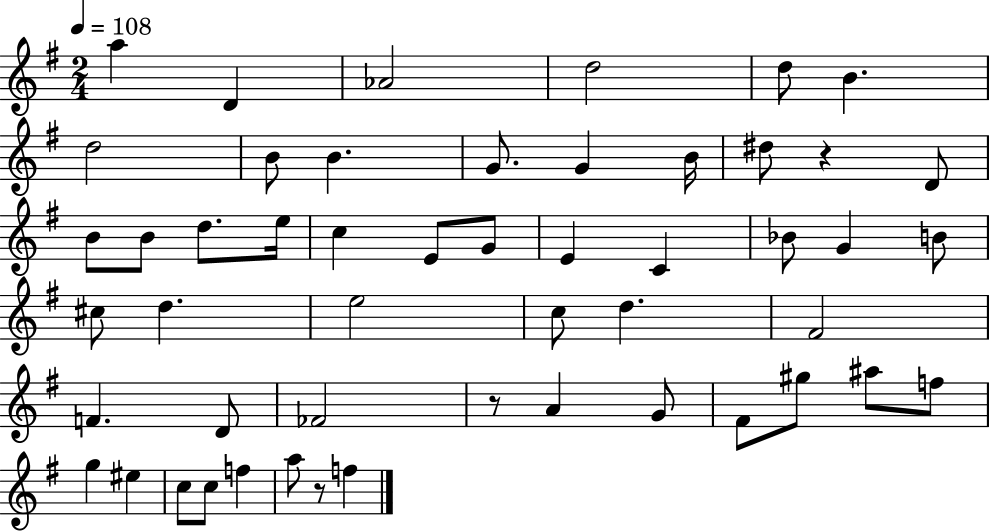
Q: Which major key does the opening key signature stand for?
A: G major